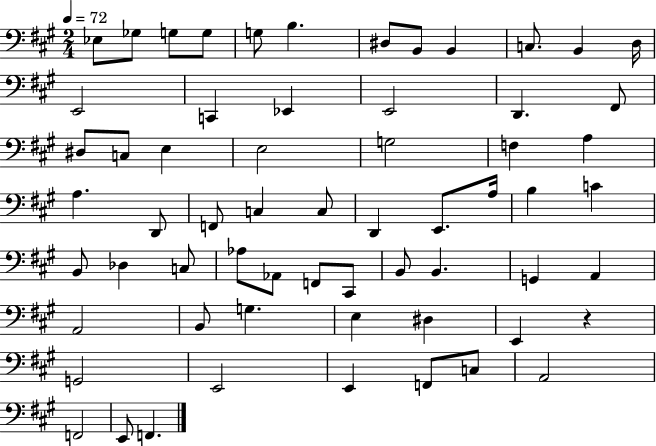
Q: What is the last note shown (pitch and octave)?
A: F2